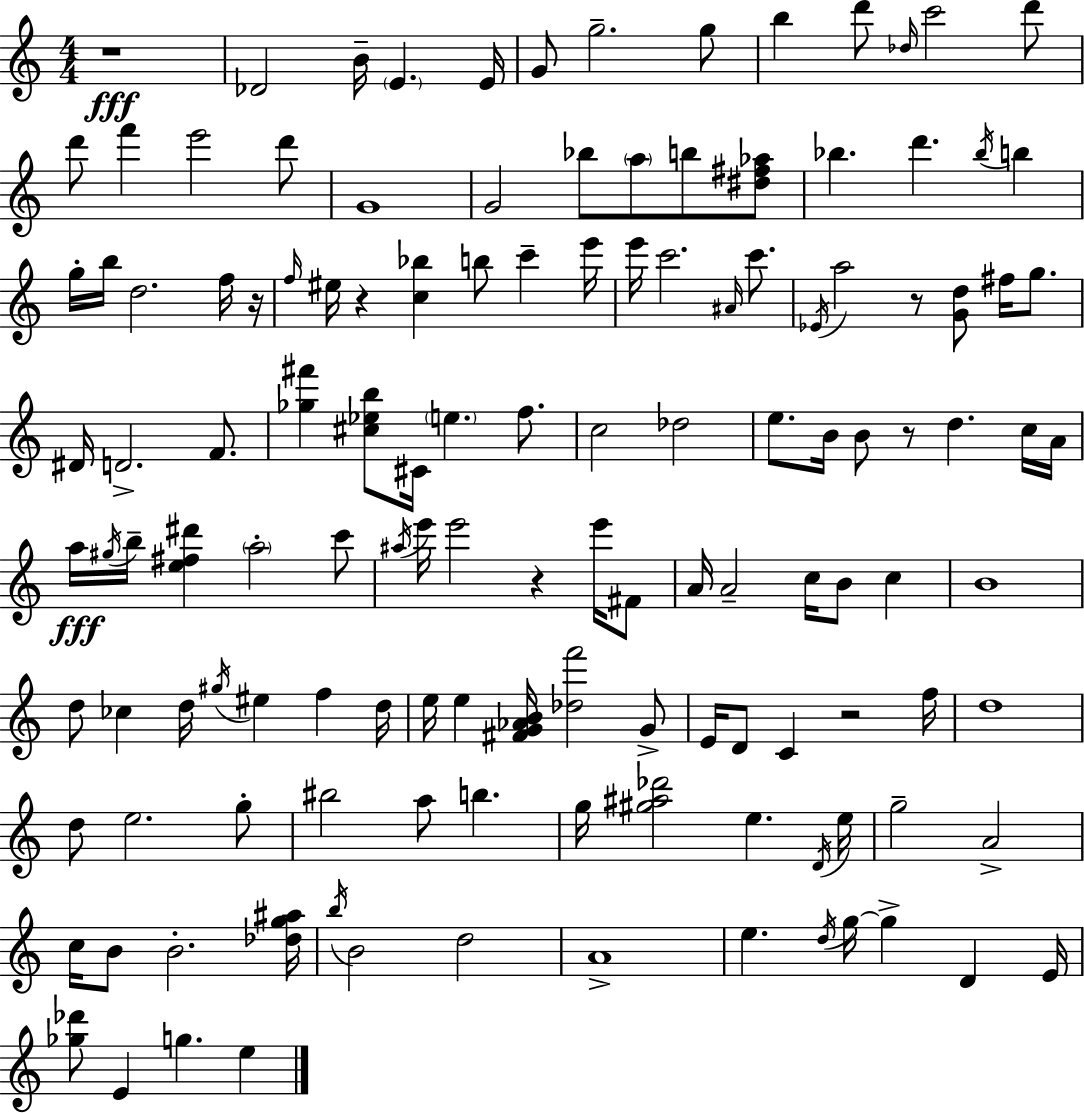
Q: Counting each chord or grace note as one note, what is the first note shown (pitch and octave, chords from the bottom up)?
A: Db4